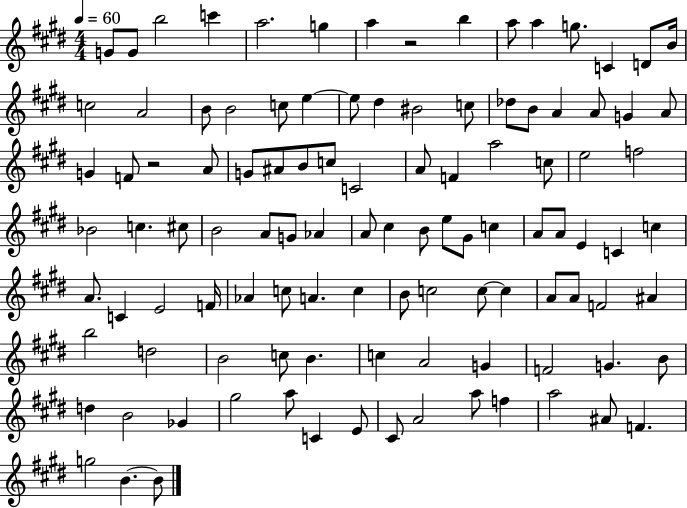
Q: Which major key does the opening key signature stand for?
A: E major